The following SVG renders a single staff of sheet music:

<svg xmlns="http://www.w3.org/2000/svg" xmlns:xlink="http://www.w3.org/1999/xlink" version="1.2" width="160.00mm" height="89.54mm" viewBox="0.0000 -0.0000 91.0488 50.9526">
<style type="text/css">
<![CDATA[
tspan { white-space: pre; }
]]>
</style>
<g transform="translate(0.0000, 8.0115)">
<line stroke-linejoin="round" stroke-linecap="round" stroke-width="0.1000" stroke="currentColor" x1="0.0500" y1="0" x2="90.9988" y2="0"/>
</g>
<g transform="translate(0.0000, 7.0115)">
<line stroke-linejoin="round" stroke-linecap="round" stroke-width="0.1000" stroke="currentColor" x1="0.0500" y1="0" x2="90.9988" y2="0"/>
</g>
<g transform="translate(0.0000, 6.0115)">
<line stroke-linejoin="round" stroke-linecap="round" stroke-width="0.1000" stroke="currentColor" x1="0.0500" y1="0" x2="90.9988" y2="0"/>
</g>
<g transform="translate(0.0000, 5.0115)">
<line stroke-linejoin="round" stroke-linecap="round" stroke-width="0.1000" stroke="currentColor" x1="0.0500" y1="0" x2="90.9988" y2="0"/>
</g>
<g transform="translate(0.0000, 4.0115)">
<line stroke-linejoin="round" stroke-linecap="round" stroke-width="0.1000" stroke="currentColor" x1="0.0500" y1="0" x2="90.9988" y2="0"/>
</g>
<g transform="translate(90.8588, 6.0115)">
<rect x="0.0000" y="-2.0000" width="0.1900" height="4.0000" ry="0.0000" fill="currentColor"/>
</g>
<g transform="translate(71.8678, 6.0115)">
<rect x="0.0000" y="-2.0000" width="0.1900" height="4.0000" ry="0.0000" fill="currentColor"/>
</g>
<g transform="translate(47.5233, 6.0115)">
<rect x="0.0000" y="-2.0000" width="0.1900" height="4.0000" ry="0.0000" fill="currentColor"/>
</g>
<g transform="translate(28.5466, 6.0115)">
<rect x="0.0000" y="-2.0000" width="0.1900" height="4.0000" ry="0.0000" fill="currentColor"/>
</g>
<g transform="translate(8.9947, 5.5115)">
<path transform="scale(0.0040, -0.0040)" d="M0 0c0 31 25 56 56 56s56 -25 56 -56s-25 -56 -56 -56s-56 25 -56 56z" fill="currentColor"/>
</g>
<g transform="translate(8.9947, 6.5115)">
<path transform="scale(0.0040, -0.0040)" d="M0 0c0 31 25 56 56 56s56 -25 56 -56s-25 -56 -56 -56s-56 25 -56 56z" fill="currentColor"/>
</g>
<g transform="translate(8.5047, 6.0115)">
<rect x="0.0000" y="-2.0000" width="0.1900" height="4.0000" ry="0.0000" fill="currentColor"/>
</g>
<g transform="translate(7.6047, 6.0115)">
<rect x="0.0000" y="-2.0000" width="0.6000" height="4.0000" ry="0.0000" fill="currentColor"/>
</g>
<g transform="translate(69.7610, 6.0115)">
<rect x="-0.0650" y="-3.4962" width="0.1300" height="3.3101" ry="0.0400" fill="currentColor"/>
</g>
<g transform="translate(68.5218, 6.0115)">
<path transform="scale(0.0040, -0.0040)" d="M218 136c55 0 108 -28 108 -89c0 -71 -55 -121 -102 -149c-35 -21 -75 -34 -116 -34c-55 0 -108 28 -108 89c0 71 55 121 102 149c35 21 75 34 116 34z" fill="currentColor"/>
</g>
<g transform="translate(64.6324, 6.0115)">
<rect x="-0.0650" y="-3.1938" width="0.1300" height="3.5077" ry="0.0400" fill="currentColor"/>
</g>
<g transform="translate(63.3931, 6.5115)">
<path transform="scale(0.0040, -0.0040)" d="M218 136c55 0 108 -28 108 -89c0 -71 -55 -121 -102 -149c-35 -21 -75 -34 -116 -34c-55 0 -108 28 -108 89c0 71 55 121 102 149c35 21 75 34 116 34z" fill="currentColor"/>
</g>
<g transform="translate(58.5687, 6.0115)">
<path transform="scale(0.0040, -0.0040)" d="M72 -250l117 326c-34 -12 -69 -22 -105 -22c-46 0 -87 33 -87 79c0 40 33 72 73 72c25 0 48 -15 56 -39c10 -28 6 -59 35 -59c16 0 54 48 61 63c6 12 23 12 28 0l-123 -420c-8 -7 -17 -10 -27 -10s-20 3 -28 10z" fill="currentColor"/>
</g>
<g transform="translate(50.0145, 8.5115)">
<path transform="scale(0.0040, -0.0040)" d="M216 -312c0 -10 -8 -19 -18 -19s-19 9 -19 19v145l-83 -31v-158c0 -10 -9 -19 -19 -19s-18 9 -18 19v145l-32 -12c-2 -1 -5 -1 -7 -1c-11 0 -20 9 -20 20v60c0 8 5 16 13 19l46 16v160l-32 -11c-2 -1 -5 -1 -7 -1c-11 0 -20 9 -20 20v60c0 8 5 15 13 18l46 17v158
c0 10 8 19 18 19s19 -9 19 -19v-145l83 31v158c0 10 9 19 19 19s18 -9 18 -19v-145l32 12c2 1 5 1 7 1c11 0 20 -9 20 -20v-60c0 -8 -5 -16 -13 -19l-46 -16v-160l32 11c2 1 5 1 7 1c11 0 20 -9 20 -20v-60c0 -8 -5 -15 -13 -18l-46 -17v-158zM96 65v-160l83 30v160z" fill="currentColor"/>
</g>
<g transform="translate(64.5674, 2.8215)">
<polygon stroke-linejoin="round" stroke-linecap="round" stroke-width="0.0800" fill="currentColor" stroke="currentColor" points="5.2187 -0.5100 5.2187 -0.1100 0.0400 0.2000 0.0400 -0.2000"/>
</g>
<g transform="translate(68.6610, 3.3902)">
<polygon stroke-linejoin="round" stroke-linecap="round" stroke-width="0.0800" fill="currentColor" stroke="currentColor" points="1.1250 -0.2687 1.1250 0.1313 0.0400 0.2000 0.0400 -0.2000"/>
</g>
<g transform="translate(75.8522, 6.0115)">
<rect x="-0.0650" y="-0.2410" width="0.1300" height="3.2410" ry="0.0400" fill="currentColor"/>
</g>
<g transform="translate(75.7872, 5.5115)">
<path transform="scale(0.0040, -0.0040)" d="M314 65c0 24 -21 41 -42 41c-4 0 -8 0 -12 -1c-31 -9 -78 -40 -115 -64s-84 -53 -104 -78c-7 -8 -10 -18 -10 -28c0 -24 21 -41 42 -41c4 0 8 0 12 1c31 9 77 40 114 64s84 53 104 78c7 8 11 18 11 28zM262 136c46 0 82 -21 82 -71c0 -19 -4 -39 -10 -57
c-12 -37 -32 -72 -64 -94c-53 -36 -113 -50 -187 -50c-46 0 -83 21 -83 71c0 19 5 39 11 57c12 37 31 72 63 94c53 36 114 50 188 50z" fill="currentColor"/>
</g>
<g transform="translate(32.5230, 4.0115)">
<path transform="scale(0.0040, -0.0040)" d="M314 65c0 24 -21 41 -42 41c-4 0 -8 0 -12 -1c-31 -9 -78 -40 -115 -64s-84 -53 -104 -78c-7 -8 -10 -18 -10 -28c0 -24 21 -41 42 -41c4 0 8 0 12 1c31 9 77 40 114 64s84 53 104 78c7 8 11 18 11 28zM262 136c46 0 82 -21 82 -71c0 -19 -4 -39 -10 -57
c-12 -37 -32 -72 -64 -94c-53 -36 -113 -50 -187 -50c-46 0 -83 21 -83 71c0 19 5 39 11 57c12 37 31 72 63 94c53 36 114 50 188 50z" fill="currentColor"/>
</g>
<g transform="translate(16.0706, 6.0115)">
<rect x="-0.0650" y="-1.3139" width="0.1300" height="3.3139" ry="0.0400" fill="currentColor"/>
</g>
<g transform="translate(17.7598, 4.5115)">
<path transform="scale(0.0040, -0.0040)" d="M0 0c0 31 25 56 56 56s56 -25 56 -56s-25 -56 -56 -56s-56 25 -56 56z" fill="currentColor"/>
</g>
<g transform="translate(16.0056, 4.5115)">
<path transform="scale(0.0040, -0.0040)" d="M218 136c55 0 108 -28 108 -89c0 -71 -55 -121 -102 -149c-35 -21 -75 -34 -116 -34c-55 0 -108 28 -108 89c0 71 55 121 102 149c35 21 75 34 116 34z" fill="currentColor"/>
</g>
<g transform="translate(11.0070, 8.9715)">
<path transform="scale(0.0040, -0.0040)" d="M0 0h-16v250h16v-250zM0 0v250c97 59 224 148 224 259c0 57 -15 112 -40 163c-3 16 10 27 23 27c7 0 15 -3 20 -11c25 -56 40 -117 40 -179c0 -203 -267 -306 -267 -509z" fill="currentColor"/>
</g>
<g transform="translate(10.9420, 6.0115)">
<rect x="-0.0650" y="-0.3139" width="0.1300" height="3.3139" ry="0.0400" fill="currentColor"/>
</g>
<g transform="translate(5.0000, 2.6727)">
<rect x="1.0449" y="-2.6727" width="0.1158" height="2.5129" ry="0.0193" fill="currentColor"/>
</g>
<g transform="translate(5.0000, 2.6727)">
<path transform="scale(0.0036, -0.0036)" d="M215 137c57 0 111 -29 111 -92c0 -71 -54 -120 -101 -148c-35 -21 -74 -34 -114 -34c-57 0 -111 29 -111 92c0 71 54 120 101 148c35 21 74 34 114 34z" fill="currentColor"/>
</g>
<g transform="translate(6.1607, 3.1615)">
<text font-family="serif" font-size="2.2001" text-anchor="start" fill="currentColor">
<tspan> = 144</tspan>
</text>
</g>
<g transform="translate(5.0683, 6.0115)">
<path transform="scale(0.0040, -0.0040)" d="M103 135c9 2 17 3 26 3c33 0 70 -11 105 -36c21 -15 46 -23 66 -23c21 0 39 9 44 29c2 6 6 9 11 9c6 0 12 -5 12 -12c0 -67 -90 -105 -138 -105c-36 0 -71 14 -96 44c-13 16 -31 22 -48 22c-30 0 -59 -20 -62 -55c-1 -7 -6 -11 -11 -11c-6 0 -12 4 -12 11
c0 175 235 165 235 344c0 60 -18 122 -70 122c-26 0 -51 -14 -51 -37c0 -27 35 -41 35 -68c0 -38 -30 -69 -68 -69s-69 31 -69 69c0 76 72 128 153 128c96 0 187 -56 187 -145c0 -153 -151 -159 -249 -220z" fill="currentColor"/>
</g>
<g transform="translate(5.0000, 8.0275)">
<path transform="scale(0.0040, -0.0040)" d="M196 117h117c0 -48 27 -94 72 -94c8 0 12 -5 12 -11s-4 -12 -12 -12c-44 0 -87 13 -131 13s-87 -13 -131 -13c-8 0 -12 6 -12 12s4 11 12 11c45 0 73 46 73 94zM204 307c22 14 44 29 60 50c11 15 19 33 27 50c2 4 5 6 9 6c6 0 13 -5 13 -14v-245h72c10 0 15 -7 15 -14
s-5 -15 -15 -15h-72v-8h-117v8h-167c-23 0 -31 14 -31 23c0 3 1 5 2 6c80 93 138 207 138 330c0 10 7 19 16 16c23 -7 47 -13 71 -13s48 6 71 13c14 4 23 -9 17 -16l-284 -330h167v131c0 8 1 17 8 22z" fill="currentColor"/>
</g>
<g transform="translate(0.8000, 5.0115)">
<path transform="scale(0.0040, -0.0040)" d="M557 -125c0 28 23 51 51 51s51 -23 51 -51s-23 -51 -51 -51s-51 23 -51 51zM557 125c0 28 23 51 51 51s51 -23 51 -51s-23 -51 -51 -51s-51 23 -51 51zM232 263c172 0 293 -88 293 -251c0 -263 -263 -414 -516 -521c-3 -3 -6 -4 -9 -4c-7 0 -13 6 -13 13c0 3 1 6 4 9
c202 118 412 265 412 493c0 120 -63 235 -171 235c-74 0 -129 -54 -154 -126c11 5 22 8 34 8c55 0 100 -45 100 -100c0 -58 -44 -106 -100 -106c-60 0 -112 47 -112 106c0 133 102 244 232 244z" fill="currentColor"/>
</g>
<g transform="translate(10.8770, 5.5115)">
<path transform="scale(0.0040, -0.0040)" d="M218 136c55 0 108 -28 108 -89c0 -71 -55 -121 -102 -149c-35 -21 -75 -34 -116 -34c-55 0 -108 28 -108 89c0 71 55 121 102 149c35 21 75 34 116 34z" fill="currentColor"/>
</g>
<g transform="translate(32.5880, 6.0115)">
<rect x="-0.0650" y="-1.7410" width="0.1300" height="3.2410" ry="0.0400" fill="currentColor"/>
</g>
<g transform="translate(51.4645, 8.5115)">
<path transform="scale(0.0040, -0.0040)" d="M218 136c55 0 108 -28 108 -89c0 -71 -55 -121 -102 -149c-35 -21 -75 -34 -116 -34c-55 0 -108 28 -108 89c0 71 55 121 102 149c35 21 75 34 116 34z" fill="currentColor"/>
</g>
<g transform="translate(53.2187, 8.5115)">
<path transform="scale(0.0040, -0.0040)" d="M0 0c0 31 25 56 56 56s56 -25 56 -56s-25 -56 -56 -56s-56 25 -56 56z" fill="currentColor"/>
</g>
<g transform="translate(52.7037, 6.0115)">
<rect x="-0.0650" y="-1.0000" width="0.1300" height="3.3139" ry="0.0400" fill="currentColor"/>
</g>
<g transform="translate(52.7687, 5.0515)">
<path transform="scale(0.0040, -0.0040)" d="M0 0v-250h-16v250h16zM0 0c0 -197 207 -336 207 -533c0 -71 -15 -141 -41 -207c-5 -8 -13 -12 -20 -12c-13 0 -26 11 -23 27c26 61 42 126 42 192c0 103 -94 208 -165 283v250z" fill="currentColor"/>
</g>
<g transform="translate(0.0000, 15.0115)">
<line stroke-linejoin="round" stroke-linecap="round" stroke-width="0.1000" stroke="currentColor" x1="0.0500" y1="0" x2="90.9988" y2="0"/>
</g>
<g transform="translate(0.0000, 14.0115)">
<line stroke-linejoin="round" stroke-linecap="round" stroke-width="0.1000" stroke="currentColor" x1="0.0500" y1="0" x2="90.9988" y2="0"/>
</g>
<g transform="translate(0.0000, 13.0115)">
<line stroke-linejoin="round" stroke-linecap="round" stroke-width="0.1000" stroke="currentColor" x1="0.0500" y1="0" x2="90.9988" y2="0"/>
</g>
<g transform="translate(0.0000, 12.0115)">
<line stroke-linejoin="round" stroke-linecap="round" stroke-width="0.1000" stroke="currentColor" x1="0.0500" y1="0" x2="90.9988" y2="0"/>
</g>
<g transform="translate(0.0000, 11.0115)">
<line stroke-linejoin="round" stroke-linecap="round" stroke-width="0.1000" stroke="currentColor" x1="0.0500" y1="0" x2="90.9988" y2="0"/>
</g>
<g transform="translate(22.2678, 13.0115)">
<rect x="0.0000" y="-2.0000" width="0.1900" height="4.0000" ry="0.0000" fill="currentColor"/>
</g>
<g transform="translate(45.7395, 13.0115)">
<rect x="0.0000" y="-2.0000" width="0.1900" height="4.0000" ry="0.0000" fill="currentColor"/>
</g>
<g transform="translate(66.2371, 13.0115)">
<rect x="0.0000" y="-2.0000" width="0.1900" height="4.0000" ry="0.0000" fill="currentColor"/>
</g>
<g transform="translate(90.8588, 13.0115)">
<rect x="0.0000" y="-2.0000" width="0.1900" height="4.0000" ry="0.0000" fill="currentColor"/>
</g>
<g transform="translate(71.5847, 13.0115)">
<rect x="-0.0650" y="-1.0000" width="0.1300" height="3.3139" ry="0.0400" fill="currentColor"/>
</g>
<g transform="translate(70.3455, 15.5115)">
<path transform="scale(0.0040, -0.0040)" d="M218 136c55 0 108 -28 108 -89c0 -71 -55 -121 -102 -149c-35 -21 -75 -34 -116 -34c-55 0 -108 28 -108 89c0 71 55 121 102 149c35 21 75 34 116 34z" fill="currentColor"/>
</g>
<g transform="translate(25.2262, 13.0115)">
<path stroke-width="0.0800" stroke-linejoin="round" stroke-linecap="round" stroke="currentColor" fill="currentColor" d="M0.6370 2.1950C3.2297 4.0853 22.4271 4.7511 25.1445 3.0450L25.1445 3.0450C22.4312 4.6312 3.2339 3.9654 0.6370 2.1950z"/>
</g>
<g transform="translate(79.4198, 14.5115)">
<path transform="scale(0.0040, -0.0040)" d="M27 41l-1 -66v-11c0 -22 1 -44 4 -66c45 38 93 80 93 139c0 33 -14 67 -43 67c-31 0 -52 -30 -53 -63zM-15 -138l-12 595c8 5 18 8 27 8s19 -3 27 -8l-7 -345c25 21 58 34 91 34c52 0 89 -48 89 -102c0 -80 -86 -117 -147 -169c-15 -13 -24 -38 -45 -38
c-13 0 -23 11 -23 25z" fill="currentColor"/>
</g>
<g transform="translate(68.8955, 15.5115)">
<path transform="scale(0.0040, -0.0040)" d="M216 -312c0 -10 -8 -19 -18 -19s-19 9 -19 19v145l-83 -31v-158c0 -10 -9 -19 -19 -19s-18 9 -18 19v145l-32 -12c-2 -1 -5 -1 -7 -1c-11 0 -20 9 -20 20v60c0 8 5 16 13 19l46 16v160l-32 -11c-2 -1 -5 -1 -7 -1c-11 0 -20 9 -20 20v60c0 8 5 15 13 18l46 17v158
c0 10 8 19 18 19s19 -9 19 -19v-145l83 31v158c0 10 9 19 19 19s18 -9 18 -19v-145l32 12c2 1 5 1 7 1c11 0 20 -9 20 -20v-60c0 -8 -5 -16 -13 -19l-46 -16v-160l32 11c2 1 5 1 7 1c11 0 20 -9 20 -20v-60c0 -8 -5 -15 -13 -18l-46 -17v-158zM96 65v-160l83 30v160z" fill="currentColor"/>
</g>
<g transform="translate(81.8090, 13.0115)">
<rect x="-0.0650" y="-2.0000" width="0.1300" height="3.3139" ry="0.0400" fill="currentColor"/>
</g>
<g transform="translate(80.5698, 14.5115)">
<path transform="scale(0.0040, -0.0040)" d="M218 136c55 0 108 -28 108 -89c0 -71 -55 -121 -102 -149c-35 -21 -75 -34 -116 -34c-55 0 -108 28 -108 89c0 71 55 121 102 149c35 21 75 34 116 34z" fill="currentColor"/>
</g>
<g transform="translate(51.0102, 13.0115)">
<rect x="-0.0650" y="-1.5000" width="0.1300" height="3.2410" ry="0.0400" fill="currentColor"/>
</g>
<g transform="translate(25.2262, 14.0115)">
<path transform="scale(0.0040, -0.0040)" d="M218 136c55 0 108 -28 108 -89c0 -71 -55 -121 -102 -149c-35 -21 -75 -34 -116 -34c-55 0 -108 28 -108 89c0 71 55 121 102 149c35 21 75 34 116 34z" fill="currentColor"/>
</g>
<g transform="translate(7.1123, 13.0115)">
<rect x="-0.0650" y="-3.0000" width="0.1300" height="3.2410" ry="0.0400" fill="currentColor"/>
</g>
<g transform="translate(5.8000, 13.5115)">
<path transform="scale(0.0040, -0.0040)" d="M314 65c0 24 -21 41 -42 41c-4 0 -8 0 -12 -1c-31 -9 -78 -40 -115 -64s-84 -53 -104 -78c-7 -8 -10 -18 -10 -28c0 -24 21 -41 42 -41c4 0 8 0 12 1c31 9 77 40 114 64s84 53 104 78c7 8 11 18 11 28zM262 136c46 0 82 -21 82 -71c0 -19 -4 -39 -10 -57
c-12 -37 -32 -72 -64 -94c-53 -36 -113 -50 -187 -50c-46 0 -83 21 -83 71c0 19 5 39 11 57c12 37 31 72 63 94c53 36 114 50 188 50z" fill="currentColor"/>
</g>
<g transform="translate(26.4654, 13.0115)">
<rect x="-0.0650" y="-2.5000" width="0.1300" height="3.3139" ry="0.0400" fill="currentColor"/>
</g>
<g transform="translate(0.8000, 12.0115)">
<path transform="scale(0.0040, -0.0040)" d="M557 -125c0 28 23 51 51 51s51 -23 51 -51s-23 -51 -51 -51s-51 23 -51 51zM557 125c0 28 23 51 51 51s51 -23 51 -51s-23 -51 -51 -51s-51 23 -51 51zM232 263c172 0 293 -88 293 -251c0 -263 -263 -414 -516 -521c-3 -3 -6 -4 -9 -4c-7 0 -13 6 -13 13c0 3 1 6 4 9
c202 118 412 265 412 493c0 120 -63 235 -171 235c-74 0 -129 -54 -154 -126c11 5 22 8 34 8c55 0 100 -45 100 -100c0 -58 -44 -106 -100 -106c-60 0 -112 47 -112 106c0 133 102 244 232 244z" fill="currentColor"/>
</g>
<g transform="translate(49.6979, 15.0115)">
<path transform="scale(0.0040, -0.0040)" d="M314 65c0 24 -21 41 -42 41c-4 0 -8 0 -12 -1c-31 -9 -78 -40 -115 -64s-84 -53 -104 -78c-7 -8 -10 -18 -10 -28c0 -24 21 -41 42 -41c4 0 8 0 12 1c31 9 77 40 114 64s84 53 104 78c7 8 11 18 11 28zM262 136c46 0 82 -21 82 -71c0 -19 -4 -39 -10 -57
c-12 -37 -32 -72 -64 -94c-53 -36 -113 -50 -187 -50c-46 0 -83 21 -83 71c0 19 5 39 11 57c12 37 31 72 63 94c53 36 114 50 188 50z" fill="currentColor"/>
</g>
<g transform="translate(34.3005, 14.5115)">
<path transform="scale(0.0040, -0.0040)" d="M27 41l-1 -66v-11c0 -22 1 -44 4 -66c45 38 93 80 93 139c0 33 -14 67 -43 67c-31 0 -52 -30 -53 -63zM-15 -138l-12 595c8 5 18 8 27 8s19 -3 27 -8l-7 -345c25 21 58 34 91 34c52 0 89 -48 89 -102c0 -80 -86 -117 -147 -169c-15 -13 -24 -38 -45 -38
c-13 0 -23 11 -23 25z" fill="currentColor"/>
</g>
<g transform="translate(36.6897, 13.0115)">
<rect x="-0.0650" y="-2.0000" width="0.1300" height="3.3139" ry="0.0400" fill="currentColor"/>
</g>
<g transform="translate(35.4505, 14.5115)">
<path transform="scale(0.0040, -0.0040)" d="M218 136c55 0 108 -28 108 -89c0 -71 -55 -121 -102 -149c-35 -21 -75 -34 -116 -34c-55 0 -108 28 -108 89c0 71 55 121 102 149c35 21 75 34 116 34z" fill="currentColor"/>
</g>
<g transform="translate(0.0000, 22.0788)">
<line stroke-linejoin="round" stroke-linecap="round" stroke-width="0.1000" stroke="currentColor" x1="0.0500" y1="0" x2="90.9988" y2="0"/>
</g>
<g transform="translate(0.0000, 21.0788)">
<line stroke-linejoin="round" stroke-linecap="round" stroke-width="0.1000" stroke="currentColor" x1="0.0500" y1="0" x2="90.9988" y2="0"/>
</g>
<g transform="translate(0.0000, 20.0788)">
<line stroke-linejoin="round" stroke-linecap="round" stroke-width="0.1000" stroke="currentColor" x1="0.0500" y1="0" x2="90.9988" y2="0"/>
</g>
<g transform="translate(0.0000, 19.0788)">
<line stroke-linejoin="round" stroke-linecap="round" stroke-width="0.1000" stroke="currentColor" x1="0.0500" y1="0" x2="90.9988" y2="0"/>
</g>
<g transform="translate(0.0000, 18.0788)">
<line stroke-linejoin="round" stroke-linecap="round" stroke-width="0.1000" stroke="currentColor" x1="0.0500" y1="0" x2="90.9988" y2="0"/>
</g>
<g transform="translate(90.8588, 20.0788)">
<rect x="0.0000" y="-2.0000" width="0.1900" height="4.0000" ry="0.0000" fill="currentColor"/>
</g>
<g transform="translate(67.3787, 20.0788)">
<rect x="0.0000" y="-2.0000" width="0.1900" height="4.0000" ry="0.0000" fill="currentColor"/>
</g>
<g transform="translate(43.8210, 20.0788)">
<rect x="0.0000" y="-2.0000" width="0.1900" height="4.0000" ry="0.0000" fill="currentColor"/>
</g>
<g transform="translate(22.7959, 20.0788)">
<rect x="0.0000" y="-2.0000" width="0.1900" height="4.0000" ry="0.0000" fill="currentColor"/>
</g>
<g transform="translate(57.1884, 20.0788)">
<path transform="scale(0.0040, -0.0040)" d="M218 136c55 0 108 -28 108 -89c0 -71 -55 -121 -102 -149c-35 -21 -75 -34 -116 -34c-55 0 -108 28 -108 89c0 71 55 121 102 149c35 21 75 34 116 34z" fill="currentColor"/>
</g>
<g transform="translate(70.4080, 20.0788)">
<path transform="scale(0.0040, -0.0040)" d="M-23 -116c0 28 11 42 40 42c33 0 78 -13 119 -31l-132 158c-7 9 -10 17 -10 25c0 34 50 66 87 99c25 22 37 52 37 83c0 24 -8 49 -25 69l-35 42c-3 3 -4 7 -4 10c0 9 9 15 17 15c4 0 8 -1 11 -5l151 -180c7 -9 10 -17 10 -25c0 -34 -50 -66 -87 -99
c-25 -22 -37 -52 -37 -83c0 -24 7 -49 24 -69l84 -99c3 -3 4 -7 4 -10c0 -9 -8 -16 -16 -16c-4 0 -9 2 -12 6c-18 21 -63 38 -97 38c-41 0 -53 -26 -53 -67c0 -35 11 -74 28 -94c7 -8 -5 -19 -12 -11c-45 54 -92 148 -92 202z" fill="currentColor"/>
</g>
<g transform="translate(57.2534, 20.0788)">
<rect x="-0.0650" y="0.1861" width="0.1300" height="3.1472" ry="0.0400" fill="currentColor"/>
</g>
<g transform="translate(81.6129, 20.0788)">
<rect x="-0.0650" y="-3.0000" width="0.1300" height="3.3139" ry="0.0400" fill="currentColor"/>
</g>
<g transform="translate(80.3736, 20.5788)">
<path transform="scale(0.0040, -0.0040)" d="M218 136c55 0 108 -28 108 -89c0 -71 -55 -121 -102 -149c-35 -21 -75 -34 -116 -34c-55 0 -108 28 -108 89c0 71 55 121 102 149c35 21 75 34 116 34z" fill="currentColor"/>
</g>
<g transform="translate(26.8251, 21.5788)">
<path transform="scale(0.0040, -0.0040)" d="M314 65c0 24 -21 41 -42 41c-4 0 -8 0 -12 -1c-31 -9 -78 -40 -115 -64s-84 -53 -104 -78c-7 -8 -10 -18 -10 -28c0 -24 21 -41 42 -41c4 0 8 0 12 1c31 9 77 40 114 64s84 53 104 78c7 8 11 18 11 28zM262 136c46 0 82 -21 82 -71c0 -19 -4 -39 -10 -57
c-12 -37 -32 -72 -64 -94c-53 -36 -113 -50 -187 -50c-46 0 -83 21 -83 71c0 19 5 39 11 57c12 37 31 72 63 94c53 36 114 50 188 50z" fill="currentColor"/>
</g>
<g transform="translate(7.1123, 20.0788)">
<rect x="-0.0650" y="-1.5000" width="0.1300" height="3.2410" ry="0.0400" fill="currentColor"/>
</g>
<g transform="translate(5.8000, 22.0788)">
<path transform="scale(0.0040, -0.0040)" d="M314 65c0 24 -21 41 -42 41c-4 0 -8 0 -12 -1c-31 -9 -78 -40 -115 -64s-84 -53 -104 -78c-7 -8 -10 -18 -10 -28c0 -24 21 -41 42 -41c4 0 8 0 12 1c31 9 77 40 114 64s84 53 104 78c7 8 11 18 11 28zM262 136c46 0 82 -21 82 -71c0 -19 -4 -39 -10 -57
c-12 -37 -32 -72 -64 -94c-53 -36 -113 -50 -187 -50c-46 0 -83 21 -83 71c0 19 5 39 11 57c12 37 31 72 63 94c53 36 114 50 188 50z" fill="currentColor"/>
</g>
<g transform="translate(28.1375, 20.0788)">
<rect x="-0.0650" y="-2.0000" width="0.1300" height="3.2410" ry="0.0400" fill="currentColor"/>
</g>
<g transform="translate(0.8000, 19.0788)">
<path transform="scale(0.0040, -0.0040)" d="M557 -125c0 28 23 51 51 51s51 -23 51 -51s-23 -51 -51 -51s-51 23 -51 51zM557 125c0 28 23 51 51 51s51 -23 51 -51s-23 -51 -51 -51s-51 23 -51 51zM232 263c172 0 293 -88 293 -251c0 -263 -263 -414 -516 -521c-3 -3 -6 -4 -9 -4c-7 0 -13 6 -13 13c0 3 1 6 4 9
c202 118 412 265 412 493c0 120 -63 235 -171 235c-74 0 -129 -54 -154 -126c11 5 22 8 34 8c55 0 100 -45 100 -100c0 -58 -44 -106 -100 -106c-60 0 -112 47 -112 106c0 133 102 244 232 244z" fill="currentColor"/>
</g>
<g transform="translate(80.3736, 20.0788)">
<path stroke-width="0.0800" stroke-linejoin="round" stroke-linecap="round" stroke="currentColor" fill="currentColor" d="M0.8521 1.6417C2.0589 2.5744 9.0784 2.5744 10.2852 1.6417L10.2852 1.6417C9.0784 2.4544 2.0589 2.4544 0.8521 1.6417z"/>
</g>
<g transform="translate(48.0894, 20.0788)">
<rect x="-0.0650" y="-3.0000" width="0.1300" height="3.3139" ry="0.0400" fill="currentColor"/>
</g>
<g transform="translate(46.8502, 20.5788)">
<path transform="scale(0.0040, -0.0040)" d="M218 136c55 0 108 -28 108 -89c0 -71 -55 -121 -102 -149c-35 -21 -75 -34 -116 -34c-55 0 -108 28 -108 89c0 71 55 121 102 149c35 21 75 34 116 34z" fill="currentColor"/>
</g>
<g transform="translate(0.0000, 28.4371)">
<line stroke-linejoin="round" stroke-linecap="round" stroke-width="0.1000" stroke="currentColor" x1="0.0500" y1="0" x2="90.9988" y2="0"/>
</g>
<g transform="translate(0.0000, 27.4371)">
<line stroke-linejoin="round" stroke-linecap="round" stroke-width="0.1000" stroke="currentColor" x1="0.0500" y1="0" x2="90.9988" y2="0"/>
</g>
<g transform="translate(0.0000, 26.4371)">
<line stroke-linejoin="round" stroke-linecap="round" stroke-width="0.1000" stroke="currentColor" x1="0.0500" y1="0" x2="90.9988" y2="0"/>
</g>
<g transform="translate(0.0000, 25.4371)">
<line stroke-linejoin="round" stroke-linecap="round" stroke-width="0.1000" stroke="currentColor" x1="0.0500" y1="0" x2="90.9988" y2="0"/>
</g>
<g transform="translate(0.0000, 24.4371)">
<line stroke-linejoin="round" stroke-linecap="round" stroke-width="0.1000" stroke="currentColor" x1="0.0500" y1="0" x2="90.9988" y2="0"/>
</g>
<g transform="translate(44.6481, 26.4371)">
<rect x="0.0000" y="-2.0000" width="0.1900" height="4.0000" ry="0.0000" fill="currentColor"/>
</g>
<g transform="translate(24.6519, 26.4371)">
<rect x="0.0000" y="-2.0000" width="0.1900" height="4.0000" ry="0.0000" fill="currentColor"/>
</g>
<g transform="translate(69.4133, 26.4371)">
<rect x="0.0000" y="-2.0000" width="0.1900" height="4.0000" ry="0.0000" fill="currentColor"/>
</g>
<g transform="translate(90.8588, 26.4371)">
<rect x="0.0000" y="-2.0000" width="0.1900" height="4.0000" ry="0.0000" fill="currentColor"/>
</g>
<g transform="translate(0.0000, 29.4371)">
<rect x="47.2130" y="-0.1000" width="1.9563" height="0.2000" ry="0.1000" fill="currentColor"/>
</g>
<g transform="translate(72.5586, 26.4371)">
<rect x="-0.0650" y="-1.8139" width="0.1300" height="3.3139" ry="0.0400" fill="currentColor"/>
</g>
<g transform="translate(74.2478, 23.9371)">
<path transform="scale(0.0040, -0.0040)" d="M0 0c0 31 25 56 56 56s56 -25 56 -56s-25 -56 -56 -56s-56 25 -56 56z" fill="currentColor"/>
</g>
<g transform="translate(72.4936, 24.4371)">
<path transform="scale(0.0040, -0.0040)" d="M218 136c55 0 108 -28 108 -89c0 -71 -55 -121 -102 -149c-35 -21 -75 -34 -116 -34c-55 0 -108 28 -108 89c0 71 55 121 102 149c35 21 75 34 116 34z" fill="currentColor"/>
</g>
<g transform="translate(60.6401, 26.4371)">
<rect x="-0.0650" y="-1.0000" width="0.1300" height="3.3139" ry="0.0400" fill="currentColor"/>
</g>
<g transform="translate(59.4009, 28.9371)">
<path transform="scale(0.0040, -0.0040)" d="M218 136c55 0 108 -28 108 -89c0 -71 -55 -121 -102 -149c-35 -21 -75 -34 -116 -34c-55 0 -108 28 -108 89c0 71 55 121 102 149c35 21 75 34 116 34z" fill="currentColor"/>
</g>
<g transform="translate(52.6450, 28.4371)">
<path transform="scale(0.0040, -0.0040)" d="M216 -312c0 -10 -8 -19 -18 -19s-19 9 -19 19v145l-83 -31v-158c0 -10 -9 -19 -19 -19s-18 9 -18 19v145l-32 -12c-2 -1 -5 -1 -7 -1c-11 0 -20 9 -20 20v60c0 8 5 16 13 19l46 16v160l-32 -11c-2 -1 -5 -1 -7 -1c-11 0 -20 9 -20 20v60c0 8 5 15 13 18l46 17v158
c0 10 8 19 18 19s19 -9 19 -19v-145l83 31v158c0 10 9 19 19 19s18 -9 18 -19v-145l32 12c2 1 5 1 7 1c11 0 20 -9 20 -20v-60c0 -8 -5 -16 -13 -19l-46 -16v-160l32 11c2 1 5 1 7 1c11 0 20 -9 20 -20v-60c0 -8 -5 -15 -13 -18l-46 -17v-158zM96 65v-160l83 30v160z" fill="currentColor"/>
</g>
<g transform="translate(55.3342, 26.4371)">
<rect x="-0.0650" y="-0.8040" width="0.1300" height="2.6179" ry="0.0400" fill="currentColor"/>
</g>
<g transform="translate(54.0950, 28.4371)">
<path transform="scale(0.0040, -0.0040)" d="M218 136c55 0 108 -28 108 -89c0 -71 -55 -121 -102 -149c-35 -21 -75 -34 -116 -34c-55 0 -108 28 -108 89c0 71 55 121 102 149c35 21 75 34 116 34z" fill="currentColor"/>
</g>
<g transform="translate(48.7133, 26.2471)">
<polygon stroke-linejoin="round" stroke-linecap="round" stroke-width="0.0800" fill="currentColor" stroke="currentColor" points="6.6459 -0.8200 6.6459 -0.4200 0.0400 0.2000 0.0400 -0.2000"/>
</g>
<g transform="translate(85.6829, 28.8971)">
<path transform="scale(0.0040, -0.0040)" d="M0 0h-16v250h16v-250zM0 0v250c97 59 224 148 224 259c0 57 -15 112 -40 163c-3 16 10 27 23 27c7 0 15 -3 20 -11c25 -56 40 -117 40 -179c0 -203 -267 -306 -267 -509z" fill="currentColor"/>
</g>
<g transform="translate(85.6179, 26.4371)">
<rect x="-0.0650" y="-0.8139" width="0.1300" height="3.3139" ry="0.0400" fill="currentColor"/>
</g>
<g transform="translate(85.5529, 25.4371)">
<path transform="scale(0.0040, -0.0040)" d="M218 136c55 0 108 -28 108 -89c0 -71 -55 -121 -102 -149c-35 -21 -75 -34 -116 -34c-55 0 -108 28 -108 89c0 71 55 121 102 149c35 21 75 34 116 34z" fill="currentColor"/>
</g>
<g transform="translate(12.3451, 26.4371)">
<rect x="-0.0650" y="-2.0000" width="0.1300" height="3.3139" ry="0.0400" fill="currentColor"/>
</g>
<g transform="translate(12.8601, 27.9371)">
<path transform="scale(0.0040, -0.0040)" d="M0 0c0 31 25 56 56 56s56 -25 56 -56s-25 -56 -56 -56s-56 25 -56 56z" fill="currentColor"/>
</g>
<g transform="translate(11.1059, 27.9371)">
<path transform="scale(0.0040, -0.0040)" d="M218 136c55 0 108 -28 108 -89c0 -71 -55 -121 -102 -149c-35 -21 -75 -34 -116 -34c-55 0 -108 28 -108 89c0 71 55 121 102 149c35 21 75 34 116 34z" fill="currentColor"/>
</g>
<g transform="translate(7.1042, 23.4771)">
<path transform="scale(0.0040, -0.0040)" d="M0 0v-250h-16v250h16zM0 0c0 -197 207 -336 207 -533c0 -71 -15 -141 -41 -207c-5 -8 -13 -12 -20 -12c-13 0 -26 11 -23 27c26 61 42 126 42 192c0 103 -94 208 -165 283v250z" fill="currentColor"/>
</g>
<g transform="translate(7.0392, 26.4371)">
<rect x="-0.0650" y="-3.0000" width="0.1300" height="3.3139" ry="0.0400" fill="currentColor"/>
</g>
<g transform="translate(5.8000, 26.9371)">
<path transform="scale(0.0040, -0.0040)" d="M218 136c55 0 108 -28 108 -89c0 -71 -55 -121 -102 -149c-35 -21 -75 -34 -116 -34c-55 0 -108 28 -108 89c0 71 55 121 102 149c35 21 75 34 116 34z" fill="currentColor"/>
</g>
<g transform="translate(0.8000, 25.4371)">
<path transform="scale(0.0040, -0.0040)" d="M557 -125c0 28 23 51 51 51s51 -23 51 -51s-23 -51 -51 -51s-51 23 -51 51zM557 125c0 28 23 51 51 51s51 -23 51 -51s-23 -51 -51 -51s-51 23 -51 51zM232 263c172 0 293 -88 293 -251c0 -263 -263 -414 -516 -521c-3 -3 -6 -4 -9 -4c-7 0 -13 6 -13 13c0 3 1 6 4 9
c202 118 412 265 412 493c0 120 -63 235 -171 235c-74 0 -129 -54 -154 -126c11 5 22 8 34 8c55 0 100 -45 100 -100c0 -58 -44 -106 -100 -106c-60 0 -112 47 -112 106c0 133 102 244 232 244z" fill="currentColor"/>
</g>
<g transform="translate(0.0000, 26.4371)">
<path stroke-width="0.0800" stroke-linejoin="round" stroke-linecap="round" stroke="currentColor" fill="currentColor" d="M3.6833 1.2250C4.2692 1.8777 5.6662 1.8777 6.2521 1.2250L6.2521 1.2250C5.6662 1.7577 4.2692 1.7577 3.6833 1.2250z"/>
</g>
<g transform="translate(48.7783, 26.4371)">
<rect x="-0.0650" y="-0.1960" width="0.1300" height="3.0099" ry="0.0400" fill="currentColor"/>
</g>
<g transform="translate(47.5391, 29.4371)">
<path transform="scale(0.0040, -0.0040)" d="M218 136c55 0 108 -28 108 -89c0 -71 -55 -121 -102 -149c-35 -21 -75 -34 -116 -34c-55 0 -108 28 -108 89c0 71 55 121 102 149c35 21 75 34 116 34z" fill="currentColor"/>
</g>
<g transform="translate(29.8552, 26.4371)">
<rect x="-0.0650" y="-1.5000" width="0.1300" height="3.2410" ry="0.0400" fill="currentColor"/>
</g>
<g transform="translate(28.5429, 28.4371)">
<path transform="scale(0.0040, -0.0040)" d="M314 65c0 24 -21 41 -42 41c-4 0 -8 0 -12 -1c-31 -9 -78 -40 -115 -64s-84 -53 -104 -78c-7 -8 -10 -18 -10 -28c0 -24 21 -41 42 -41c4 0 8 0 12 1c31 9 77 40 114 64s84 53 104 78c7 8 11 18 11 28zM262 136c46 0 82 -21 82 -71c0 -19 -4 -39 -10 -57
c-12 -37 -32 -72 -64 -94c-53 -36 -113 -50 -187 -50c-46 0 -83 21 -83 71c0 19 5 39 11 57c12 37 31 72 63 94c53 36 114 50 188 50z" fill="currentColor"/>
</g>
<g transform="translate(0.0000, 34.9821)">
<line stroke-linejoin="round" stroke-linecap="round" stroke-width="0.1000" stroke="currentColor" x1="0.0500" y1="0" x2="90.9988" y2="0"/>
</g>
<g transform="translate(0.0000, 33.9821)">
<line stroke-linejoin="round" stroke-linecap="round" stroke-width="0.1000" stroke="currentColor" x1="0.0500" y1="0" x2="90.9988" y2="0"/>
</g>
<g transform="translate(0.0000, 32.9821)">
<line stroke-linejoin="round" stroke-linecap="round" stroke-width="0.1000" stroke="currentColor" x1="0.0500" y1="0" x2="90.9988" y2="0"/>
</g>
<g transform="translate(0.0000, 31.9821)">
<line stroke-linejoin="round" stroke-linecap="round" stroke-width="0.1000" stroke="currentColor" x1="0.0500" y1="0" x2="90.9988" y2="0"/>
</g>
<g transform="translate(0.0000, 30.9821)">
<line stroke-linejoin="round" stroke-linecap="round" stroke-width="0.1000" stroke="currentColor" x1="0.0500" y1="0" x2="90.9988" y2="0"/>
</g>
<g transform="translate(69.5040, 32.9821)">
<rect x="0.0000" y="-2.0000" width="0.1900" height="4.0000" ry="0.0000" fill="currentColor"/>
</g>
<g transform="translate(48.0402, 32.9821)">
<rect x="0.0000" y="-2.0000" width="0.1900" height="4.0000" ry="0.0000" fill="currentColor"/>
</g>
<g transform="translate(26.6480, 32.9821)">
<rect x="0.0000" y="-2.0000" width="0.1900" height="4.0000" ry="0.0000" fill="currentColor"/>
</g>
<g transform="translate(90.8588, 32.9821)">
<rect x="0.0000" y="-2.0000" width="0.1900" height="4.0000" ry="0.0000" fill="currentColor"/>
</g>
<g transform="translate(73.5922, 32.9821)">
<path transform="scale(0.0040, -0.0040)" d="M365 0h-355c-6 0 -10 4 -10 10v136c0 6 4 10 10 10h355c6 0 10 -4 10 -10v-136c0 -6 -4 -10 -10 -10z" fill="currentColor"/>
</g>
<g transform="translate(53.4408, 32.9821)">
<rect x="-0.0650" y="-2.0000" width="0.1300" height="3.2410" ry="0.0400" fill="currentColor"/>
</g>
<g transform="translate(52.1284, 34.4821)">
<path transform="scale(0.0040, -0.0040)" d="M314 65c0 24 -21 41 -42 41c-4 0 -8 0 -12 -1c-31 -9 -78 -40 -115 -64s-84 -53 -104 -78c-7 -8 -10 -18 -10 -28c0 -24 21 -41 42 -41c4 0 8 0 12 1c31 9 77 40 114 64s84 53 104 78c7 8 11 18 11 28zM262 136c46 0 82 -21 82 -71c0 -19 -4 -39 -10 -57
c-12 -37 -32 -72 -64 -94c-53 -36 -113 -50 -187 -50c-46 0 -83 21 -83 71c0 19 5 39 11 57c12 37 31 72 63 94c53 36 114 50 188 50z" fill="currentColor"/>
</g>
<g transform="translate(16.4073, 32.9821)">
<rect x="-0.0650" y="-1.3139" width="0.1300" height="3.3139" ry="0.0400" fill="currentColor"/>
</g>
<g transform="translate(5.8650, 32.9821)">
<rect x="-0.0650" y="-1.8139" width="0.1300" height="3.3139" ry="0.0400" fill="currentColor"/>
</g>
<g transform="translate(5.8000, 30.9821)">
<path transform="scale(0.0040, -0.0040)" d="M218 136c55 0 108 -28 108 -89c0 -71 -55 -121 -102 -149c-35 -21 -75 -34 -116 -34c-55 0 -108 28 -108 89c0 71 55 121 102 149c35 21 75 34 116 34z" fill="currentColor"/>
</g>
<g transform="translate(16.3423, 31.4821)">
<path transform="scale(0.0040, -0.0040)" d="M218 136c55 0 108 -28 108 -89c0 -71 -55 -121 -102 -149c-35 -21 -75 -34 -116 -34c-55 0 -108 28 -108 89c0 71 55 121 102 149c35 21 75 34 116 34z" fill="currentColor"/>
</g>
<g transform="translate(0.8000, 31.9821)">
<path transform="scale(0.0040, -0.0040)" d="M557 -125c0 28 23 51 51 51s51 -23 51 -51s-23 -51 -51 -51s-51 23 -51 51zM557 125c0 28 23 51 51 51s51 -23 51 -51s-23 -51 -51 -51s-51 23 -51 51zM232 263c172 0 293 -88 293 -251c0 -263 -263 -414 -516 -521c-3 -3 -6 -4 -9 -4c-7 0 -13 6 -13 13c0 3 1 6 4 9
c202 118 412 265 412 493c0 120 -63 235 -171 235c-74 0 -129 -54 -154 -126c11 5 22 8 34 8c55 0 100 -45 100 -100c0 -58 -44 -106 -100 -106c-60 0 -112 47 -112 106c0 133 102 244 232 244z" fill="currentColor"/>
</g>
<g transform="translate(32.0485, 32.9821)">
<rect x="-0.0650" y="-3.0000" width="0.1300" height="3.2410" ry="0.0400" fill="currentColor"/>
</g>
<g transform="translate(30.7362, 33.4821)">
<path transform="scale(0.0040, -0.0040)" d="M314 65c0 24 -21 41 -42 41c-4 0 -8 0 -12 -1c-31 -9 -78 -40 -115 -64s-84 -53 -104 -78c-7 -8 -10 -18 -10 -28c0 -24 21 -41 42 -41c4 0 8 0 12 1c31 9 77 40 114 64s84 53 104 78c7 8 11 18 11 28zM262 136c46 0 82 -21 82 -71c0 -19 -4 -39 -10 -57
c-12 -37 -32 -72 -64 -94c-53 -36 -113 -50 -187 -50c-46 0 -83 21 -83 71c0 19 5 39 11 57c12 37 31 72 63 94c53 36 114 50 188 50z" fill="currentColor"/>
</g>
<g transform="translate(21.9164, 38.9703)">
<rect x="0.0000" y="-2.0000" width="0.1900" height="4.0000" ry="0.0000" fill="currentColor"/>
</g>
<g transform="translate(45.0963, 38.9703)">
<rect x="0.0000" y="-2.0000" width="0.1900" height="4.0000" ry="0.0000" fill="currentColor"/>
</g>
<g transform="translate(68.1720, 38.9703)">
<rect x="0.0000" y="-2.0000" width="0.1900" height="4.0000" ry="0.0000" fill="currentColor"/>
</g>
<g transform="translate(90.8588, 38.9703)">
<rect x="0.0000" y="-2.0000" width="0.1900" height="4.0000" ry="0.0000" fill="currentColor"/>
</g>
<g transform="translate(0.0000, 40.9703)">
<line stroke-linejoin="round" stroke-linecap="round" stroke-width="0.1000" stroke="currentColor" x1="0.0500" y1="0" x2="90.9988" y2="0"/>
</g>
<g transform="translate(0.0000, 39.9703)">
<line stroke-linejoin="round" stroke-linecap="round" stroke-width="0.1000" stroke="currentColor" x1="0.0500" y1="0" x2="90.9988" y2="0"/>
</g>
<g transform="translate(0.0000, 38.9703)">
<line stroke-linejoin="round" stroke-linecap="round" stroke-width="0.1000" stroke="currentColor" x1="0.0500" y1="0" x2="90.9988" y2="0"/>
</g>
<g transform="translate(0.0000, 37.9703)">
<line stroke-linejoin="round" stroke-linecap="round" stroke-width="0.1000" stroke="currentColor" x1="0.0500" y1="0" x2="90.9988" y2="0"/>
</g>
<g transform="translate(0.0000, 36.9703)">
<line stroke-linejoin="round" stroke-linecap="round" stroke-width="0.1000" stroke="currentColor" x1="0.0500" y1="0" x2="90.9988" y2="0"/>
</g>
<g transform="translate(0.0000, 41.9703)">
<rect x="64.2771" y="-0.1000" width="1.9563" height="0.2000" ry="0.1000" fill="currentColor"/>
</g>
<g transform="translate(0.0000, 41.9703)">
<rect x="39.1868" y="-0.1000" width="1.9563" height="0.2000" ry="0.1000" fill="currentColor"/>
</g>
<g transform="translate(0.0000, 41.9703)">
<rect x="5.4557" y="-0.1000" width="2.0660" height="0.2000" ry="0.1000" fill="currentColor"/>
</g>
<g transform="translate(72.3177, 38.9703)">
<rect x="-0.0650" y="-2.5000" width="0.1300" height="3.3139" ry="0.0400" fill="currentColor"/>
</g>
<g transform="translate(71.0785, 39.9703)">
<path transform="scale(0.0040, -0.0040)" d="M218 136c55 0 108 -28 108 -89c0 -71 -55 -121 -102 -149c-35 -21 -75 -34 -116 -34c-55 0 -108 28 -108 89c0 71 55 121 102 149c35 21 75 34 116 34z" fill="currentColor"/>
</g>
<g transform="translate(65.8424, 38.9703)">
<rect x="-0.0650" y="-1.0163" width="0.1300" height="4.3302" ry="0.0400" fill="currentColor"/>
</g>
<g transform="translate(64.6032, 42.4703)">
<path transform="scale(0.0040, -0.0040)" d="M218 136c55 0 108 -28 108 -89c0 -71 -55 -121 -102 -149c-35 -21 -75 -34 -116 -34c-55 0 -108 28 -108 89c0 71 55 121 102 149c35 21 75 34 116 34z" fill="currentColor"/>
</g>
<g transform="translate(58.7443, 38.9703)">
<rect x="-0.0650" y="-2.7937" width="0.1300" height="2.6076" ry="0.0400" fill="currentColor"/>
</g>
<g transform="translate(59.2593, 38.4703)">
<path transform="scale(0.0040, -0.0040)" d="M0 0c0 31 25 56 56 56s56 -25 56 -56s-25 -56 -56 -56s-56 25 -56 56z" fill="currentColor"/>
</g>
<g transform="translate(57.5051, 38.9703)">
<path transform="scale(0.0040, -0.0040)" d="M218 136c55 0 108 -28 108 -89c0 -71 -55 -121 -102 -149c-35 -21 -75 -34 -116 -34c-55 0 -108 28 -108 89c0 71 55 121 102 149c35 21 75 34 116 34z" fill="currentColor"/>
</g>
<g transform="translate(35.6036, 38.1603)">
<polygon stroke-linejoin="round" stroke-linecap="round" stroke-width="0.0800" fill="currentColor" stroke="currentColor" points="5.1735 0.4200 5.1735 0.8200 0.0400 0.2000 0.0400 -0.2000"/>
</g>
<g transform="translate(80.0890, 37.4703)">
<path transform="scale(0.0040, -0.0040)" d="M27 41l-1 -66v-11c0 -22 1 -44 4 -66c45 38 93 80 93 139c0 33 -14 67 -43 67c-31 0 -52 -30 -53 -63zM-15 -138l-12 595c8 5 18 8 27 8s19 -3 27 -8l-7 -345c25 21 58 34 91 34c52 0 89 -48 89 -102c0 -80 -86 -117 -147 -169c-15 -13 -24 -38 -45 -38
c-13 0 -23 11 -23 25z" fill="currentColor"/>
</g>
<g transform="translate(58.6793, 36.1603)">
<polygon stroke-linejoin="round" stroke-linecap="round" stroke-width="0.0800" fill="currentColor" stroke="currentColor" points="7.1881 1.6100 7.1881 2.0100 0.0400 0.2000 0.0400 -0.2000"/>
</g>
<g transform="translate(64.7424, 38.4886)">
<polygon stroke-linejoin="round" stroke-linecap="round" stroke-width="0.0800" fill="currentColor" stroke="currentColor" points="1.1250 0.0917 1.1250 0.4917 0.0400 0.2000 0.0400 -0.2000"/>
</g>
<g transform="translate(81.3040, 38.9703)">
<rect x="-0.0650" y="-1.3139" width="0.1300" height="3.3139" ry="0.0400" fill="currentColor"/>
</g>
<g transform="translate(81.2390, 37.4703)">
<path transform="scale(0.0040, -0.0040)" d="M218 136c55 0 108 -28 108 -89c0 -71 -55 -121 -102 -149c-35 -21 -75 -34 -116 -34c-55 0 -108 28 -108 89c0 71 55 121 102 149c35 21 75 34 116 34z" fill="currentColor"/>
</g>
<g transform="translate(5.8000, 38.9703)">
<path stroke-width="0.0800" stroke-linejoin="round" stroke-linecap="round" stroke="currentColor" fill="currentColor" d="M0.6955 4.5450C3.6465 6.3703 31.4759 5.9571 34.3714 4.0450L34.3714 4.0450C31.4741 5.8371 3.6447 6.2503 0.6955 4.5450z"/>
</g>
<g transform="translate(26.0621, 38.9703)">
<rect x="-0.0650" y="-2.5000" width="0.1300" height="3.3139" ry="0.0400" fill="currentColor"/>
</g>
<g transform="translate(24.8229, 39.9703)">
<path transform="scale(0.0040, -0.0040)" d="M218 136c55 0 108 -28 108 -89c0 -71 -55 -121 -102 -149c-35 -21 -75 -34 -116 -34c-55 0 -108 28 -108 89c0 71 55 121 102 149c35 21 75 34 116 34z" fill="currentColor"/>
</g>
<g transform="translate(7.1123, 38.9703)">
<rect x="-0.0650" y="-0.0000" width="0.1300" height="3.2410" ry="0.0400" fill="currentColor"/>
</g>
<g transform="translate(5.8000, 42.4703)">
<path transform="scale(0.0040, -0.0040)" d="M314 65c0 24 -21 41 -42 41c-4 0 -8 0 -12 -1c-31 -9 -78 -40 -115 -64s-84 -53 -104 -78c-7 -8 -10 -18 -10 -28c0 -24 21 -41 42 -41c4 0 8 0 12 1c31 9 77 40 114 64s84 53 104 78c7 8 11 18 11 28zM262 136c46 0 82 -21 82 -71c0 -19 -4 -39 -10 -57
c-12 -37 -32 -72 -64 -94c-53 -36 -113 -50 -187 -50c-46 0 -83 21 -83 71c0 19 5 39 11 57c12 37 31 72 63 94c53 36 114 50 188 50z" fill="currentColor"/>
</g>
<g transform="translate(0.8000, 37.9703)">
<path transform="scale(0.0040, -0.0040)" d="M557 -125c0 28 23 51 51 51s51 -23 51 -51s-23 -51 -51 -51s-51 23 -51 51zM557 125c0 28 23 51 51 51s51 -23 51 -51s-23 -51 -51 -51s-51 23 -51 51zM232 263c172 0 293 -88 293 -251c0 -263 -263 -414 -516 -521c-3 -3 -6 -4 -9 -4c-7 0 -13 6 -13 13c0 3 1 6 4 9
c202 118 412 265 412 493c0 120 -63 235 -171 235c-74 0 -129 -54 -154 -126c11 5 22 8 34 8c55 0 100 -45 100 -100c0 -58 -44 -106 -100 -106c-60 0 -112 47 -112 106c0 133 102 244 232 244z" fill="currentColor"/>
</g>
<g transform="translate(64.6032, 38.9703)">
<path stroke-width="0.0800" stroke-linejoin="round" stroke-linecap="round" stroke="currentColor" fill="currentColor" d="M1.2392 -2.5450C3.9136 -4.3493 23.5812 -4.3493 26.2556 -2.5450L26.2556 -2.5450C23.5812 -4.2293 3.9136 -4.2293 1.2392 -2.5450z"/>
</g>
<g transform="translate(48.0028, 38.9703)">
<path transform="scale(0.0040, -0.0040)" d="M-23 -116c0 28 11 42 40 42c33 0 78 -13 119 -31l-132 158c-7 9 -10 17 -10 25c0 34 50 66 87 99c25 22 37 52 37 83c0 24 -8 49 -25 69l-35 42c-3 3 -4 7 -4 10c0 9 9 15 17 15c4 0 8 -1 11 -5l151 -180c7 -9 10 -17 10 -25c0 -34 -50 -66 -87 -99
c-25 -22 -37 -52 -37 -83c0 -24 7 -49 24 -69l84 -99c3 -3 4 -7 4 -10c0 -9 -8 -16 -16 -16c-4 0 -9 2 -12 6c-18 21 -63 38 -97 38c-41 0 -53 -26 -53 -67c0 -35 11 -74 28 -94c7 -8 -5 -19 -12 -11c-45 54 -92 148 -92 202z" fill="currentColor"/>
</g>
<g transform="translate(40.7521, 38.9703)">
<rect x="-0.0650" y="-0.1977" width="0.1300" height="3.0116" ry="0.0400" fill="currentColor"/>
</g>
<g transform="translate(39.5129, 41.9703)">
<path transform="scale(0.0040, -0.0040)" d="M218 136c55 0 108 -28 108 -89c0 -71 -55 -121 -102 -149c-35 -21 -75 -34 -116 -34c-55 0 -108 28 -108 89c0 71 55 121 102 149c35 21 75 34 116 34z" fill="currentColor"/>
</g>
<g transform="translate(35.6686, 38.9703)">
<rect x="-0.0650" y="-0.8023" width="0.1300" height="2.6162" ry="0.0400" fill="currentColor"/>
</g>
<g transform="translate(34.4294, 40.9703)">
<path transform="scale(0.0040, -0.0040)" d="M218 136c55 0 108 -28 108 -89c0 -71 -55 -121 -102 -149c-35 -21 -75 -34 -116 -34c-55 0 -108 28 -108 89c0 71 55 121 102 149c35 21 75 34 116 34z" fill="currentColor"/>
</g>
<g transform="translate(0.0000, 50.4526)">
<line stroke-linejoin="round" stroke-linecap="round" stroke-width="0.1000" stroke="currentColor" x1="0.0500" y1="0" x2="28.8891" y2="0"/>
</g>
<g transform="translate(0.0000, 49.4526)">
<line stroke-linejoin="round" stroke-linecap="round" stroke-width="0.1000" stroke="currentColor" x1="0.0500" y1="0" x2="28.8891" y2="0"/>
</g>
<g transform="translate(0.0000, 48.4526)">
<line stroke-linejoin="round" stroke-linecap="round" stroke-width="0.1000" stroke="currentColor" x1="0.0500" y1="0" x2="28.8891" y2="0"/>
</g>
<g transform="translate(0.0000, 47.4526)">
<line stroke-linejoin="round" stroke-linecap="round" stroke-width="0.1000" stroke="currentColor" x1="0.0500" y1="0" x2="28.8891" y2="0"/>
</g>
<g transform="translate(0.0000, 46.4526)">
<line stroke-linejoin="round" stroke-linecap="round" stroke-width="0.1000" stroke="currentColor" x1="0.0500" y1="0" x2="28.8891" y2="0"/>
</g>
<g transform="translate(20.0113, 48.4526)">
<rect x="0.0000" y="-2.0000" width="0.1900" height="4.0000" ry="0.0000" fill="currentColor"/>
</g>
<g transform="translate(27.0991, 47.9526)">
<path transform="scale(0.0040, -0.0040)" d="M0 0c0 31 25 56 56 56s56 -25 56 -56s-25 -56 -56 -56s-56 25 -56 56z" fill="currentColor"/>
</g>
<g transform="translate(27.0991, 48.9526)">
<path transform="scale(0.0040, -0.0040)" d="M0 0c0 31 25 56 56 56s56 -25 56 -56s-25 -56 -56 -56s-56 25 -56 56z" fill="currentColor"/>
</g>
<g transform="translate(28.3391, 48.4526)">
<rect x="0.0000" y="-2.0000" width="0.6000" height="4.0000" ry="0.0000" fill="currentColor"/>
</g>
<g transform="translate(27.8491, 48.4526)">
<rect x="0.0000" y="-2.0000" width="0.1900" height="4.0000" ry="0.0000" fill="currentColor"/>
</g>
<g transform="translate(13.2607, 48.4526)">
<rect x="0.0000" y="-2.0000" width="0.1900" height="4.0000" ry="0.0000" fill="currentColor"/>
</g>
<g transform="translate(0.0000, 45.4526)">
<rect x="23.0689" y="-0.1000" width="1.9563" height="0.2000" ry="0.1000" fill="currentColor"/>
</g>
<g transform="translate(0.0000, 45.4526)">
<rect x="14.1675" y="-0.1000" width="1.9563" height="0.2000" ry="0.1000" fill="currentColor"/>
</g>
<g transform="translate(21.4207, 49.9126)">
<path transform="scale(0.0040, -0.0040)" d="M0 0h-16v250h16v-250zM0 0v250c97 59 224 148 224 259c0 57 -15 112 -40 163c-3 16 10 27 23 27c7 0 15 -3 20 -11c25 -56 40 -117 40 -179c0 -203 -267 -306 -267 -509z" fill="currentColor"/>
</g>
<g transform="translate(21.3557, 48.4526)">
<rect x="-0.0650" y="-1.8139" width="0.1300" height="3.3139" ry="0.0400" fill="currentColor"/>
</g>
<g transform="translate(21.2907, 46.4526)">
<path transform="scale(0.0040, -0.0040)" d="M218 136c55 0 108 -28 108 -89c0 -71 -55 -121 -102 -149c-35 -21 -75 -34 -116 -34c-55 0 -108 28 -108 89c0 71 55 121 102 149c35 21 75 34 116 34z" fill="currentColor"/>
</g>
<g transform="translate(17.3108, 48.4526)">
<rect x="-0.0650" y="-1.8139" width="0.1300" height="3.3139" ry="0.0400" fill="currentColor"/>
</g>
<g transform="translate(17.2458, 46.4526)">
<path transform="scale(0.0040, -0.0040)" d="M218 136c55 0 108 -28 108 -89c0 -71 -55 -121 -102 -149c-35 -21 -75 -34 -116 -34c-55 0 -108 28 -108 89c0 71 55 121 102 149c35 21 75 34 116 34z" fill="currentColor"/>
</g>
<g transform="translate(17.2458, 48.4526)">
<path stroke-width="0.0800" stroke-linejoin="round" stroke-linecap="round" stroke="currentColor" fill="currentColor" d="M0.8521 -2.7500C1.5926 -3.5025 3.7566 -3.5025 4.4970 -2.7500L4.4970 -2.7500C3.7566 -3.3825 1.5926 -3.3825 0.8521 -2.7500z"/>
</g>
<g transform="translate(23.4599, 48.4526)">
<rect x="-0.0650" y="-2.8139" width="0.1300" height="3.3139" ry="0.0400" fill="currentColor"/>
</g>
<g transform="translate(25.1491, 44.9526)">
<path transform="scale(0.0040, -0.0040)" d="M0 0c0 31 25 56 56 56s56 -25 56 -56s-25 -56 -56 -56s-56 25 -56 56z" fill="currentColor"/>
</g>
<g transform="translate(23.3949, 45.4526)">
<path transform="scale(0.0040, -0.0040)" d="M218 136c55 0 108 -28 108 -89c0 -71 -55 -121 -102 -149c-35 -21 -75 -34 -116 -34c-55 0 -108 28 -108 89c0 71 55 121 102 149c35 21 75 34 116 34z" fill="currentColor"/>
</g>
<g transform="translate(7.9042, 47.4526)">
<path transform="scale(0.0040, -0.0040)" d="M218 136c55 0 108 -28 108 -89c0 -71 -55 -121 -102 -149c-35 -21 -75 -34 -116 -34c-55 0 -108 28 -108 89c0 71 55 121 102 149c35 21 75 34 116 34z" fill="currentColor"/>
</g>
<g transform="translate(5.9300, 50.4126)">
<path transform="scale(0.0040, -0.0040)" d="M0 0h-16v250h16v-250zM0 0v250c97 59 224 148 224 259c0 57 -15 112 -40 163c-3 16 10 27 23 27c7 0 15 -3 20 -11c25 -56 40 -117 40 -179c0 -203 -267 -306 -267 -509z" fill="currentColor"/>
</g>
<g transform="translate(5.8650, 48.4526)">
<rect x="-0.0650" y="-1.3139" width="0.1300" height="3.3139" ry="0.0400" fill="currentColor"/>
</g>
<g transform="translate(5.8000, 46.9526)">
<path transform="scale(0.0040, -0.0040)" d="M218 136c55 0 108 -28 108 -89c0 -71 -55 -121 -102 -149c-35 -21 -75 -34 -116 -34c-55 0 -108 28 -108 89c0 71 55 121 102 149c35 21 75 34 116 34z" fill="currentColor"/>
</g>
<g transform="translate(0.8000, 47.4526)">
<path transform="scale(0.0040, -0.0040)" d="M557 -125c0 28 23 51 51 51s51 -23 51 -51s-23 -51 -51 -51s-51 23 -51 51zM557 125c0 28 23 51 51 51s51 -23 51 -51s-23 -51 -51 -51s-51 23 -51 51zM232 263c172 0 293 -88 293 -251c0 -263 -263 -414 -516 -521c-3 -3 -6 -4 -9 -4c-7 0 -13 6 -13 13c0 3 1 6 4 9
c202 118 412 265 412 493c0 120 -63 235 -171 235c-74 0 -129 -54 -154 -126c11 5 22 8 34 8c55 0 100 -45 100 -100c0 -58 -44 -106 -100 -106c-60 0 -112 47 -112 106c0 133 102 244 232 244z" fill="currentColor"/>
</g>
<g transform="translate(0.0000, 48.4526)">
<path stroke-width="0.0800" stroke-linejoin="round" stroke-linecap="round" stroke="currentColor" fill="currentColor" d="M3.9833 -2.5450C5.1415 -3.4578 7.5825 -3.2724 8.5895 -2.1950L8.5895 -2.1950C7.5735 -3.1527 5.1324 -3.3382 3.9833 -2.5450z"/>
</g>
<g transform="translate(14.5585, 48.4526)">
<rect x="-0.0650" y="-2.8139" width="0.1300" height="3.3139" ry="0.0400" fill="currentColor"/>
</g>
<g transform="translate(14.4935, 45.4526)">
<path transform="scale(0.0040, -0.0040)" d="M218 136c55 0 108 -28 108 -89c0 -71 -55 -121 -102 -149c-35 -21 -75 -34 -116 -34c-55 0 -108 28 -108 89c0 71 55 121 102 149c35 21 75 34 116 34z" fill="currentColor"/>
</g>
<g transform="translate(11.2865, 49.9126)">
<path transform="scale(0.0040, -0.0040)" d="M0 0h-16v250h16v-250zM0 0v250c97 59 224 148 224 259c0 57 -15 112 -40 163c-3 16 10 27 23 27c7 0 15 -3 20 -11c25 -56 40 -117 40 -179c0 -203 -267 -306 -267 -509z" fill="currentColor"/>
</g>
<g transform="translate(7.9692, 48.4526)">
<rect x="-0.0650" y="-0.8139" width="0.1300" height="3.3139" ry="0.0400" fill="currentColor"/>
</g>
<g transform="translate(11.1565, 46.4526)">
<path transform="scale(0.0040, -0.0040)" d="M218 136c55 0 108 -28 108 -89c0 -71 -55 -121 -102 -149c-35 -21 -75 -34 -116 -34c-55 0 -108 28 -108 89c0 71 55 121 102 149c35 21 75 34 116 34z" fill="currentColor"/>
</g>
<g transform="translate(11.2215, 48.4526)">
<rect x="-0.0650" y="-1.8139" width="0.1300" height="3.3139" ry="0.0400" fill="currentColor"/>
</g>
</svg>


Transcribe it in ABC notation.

X:1
T:
M:2/4
L:1/8
Q:1/4=144
K:C clef=bass
|: E, G,3 | A,4 | ^F,,3/2 z C, D,/2 | E,4 |
C,4 | (B,,2 _A,,2 | G,,4) | ^F,,2 _A,,2 |
G,,4 | A,,4 | C,2 D,2 | z2 C,2- |
C, A,,3 | G,,4 | E,, ^G,, F,,2 | A,3 F, |
A,2 G,2 | C,4 | A,,4 | z4 |
(D,,4 | B,,2 G,, E,,) | z2 D,3/2 (D,,/2 | B,,2 _G,2 |
G, F,2) A, | C2 A,2- | A, C3 :|